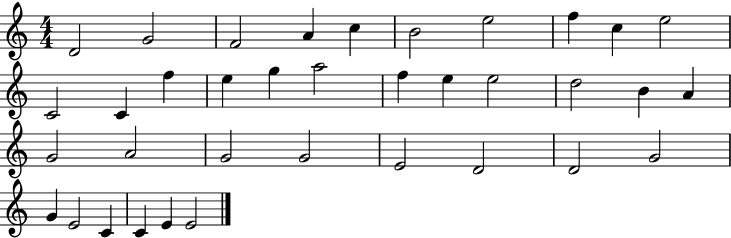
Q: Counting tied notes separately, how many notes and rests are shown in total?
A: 36